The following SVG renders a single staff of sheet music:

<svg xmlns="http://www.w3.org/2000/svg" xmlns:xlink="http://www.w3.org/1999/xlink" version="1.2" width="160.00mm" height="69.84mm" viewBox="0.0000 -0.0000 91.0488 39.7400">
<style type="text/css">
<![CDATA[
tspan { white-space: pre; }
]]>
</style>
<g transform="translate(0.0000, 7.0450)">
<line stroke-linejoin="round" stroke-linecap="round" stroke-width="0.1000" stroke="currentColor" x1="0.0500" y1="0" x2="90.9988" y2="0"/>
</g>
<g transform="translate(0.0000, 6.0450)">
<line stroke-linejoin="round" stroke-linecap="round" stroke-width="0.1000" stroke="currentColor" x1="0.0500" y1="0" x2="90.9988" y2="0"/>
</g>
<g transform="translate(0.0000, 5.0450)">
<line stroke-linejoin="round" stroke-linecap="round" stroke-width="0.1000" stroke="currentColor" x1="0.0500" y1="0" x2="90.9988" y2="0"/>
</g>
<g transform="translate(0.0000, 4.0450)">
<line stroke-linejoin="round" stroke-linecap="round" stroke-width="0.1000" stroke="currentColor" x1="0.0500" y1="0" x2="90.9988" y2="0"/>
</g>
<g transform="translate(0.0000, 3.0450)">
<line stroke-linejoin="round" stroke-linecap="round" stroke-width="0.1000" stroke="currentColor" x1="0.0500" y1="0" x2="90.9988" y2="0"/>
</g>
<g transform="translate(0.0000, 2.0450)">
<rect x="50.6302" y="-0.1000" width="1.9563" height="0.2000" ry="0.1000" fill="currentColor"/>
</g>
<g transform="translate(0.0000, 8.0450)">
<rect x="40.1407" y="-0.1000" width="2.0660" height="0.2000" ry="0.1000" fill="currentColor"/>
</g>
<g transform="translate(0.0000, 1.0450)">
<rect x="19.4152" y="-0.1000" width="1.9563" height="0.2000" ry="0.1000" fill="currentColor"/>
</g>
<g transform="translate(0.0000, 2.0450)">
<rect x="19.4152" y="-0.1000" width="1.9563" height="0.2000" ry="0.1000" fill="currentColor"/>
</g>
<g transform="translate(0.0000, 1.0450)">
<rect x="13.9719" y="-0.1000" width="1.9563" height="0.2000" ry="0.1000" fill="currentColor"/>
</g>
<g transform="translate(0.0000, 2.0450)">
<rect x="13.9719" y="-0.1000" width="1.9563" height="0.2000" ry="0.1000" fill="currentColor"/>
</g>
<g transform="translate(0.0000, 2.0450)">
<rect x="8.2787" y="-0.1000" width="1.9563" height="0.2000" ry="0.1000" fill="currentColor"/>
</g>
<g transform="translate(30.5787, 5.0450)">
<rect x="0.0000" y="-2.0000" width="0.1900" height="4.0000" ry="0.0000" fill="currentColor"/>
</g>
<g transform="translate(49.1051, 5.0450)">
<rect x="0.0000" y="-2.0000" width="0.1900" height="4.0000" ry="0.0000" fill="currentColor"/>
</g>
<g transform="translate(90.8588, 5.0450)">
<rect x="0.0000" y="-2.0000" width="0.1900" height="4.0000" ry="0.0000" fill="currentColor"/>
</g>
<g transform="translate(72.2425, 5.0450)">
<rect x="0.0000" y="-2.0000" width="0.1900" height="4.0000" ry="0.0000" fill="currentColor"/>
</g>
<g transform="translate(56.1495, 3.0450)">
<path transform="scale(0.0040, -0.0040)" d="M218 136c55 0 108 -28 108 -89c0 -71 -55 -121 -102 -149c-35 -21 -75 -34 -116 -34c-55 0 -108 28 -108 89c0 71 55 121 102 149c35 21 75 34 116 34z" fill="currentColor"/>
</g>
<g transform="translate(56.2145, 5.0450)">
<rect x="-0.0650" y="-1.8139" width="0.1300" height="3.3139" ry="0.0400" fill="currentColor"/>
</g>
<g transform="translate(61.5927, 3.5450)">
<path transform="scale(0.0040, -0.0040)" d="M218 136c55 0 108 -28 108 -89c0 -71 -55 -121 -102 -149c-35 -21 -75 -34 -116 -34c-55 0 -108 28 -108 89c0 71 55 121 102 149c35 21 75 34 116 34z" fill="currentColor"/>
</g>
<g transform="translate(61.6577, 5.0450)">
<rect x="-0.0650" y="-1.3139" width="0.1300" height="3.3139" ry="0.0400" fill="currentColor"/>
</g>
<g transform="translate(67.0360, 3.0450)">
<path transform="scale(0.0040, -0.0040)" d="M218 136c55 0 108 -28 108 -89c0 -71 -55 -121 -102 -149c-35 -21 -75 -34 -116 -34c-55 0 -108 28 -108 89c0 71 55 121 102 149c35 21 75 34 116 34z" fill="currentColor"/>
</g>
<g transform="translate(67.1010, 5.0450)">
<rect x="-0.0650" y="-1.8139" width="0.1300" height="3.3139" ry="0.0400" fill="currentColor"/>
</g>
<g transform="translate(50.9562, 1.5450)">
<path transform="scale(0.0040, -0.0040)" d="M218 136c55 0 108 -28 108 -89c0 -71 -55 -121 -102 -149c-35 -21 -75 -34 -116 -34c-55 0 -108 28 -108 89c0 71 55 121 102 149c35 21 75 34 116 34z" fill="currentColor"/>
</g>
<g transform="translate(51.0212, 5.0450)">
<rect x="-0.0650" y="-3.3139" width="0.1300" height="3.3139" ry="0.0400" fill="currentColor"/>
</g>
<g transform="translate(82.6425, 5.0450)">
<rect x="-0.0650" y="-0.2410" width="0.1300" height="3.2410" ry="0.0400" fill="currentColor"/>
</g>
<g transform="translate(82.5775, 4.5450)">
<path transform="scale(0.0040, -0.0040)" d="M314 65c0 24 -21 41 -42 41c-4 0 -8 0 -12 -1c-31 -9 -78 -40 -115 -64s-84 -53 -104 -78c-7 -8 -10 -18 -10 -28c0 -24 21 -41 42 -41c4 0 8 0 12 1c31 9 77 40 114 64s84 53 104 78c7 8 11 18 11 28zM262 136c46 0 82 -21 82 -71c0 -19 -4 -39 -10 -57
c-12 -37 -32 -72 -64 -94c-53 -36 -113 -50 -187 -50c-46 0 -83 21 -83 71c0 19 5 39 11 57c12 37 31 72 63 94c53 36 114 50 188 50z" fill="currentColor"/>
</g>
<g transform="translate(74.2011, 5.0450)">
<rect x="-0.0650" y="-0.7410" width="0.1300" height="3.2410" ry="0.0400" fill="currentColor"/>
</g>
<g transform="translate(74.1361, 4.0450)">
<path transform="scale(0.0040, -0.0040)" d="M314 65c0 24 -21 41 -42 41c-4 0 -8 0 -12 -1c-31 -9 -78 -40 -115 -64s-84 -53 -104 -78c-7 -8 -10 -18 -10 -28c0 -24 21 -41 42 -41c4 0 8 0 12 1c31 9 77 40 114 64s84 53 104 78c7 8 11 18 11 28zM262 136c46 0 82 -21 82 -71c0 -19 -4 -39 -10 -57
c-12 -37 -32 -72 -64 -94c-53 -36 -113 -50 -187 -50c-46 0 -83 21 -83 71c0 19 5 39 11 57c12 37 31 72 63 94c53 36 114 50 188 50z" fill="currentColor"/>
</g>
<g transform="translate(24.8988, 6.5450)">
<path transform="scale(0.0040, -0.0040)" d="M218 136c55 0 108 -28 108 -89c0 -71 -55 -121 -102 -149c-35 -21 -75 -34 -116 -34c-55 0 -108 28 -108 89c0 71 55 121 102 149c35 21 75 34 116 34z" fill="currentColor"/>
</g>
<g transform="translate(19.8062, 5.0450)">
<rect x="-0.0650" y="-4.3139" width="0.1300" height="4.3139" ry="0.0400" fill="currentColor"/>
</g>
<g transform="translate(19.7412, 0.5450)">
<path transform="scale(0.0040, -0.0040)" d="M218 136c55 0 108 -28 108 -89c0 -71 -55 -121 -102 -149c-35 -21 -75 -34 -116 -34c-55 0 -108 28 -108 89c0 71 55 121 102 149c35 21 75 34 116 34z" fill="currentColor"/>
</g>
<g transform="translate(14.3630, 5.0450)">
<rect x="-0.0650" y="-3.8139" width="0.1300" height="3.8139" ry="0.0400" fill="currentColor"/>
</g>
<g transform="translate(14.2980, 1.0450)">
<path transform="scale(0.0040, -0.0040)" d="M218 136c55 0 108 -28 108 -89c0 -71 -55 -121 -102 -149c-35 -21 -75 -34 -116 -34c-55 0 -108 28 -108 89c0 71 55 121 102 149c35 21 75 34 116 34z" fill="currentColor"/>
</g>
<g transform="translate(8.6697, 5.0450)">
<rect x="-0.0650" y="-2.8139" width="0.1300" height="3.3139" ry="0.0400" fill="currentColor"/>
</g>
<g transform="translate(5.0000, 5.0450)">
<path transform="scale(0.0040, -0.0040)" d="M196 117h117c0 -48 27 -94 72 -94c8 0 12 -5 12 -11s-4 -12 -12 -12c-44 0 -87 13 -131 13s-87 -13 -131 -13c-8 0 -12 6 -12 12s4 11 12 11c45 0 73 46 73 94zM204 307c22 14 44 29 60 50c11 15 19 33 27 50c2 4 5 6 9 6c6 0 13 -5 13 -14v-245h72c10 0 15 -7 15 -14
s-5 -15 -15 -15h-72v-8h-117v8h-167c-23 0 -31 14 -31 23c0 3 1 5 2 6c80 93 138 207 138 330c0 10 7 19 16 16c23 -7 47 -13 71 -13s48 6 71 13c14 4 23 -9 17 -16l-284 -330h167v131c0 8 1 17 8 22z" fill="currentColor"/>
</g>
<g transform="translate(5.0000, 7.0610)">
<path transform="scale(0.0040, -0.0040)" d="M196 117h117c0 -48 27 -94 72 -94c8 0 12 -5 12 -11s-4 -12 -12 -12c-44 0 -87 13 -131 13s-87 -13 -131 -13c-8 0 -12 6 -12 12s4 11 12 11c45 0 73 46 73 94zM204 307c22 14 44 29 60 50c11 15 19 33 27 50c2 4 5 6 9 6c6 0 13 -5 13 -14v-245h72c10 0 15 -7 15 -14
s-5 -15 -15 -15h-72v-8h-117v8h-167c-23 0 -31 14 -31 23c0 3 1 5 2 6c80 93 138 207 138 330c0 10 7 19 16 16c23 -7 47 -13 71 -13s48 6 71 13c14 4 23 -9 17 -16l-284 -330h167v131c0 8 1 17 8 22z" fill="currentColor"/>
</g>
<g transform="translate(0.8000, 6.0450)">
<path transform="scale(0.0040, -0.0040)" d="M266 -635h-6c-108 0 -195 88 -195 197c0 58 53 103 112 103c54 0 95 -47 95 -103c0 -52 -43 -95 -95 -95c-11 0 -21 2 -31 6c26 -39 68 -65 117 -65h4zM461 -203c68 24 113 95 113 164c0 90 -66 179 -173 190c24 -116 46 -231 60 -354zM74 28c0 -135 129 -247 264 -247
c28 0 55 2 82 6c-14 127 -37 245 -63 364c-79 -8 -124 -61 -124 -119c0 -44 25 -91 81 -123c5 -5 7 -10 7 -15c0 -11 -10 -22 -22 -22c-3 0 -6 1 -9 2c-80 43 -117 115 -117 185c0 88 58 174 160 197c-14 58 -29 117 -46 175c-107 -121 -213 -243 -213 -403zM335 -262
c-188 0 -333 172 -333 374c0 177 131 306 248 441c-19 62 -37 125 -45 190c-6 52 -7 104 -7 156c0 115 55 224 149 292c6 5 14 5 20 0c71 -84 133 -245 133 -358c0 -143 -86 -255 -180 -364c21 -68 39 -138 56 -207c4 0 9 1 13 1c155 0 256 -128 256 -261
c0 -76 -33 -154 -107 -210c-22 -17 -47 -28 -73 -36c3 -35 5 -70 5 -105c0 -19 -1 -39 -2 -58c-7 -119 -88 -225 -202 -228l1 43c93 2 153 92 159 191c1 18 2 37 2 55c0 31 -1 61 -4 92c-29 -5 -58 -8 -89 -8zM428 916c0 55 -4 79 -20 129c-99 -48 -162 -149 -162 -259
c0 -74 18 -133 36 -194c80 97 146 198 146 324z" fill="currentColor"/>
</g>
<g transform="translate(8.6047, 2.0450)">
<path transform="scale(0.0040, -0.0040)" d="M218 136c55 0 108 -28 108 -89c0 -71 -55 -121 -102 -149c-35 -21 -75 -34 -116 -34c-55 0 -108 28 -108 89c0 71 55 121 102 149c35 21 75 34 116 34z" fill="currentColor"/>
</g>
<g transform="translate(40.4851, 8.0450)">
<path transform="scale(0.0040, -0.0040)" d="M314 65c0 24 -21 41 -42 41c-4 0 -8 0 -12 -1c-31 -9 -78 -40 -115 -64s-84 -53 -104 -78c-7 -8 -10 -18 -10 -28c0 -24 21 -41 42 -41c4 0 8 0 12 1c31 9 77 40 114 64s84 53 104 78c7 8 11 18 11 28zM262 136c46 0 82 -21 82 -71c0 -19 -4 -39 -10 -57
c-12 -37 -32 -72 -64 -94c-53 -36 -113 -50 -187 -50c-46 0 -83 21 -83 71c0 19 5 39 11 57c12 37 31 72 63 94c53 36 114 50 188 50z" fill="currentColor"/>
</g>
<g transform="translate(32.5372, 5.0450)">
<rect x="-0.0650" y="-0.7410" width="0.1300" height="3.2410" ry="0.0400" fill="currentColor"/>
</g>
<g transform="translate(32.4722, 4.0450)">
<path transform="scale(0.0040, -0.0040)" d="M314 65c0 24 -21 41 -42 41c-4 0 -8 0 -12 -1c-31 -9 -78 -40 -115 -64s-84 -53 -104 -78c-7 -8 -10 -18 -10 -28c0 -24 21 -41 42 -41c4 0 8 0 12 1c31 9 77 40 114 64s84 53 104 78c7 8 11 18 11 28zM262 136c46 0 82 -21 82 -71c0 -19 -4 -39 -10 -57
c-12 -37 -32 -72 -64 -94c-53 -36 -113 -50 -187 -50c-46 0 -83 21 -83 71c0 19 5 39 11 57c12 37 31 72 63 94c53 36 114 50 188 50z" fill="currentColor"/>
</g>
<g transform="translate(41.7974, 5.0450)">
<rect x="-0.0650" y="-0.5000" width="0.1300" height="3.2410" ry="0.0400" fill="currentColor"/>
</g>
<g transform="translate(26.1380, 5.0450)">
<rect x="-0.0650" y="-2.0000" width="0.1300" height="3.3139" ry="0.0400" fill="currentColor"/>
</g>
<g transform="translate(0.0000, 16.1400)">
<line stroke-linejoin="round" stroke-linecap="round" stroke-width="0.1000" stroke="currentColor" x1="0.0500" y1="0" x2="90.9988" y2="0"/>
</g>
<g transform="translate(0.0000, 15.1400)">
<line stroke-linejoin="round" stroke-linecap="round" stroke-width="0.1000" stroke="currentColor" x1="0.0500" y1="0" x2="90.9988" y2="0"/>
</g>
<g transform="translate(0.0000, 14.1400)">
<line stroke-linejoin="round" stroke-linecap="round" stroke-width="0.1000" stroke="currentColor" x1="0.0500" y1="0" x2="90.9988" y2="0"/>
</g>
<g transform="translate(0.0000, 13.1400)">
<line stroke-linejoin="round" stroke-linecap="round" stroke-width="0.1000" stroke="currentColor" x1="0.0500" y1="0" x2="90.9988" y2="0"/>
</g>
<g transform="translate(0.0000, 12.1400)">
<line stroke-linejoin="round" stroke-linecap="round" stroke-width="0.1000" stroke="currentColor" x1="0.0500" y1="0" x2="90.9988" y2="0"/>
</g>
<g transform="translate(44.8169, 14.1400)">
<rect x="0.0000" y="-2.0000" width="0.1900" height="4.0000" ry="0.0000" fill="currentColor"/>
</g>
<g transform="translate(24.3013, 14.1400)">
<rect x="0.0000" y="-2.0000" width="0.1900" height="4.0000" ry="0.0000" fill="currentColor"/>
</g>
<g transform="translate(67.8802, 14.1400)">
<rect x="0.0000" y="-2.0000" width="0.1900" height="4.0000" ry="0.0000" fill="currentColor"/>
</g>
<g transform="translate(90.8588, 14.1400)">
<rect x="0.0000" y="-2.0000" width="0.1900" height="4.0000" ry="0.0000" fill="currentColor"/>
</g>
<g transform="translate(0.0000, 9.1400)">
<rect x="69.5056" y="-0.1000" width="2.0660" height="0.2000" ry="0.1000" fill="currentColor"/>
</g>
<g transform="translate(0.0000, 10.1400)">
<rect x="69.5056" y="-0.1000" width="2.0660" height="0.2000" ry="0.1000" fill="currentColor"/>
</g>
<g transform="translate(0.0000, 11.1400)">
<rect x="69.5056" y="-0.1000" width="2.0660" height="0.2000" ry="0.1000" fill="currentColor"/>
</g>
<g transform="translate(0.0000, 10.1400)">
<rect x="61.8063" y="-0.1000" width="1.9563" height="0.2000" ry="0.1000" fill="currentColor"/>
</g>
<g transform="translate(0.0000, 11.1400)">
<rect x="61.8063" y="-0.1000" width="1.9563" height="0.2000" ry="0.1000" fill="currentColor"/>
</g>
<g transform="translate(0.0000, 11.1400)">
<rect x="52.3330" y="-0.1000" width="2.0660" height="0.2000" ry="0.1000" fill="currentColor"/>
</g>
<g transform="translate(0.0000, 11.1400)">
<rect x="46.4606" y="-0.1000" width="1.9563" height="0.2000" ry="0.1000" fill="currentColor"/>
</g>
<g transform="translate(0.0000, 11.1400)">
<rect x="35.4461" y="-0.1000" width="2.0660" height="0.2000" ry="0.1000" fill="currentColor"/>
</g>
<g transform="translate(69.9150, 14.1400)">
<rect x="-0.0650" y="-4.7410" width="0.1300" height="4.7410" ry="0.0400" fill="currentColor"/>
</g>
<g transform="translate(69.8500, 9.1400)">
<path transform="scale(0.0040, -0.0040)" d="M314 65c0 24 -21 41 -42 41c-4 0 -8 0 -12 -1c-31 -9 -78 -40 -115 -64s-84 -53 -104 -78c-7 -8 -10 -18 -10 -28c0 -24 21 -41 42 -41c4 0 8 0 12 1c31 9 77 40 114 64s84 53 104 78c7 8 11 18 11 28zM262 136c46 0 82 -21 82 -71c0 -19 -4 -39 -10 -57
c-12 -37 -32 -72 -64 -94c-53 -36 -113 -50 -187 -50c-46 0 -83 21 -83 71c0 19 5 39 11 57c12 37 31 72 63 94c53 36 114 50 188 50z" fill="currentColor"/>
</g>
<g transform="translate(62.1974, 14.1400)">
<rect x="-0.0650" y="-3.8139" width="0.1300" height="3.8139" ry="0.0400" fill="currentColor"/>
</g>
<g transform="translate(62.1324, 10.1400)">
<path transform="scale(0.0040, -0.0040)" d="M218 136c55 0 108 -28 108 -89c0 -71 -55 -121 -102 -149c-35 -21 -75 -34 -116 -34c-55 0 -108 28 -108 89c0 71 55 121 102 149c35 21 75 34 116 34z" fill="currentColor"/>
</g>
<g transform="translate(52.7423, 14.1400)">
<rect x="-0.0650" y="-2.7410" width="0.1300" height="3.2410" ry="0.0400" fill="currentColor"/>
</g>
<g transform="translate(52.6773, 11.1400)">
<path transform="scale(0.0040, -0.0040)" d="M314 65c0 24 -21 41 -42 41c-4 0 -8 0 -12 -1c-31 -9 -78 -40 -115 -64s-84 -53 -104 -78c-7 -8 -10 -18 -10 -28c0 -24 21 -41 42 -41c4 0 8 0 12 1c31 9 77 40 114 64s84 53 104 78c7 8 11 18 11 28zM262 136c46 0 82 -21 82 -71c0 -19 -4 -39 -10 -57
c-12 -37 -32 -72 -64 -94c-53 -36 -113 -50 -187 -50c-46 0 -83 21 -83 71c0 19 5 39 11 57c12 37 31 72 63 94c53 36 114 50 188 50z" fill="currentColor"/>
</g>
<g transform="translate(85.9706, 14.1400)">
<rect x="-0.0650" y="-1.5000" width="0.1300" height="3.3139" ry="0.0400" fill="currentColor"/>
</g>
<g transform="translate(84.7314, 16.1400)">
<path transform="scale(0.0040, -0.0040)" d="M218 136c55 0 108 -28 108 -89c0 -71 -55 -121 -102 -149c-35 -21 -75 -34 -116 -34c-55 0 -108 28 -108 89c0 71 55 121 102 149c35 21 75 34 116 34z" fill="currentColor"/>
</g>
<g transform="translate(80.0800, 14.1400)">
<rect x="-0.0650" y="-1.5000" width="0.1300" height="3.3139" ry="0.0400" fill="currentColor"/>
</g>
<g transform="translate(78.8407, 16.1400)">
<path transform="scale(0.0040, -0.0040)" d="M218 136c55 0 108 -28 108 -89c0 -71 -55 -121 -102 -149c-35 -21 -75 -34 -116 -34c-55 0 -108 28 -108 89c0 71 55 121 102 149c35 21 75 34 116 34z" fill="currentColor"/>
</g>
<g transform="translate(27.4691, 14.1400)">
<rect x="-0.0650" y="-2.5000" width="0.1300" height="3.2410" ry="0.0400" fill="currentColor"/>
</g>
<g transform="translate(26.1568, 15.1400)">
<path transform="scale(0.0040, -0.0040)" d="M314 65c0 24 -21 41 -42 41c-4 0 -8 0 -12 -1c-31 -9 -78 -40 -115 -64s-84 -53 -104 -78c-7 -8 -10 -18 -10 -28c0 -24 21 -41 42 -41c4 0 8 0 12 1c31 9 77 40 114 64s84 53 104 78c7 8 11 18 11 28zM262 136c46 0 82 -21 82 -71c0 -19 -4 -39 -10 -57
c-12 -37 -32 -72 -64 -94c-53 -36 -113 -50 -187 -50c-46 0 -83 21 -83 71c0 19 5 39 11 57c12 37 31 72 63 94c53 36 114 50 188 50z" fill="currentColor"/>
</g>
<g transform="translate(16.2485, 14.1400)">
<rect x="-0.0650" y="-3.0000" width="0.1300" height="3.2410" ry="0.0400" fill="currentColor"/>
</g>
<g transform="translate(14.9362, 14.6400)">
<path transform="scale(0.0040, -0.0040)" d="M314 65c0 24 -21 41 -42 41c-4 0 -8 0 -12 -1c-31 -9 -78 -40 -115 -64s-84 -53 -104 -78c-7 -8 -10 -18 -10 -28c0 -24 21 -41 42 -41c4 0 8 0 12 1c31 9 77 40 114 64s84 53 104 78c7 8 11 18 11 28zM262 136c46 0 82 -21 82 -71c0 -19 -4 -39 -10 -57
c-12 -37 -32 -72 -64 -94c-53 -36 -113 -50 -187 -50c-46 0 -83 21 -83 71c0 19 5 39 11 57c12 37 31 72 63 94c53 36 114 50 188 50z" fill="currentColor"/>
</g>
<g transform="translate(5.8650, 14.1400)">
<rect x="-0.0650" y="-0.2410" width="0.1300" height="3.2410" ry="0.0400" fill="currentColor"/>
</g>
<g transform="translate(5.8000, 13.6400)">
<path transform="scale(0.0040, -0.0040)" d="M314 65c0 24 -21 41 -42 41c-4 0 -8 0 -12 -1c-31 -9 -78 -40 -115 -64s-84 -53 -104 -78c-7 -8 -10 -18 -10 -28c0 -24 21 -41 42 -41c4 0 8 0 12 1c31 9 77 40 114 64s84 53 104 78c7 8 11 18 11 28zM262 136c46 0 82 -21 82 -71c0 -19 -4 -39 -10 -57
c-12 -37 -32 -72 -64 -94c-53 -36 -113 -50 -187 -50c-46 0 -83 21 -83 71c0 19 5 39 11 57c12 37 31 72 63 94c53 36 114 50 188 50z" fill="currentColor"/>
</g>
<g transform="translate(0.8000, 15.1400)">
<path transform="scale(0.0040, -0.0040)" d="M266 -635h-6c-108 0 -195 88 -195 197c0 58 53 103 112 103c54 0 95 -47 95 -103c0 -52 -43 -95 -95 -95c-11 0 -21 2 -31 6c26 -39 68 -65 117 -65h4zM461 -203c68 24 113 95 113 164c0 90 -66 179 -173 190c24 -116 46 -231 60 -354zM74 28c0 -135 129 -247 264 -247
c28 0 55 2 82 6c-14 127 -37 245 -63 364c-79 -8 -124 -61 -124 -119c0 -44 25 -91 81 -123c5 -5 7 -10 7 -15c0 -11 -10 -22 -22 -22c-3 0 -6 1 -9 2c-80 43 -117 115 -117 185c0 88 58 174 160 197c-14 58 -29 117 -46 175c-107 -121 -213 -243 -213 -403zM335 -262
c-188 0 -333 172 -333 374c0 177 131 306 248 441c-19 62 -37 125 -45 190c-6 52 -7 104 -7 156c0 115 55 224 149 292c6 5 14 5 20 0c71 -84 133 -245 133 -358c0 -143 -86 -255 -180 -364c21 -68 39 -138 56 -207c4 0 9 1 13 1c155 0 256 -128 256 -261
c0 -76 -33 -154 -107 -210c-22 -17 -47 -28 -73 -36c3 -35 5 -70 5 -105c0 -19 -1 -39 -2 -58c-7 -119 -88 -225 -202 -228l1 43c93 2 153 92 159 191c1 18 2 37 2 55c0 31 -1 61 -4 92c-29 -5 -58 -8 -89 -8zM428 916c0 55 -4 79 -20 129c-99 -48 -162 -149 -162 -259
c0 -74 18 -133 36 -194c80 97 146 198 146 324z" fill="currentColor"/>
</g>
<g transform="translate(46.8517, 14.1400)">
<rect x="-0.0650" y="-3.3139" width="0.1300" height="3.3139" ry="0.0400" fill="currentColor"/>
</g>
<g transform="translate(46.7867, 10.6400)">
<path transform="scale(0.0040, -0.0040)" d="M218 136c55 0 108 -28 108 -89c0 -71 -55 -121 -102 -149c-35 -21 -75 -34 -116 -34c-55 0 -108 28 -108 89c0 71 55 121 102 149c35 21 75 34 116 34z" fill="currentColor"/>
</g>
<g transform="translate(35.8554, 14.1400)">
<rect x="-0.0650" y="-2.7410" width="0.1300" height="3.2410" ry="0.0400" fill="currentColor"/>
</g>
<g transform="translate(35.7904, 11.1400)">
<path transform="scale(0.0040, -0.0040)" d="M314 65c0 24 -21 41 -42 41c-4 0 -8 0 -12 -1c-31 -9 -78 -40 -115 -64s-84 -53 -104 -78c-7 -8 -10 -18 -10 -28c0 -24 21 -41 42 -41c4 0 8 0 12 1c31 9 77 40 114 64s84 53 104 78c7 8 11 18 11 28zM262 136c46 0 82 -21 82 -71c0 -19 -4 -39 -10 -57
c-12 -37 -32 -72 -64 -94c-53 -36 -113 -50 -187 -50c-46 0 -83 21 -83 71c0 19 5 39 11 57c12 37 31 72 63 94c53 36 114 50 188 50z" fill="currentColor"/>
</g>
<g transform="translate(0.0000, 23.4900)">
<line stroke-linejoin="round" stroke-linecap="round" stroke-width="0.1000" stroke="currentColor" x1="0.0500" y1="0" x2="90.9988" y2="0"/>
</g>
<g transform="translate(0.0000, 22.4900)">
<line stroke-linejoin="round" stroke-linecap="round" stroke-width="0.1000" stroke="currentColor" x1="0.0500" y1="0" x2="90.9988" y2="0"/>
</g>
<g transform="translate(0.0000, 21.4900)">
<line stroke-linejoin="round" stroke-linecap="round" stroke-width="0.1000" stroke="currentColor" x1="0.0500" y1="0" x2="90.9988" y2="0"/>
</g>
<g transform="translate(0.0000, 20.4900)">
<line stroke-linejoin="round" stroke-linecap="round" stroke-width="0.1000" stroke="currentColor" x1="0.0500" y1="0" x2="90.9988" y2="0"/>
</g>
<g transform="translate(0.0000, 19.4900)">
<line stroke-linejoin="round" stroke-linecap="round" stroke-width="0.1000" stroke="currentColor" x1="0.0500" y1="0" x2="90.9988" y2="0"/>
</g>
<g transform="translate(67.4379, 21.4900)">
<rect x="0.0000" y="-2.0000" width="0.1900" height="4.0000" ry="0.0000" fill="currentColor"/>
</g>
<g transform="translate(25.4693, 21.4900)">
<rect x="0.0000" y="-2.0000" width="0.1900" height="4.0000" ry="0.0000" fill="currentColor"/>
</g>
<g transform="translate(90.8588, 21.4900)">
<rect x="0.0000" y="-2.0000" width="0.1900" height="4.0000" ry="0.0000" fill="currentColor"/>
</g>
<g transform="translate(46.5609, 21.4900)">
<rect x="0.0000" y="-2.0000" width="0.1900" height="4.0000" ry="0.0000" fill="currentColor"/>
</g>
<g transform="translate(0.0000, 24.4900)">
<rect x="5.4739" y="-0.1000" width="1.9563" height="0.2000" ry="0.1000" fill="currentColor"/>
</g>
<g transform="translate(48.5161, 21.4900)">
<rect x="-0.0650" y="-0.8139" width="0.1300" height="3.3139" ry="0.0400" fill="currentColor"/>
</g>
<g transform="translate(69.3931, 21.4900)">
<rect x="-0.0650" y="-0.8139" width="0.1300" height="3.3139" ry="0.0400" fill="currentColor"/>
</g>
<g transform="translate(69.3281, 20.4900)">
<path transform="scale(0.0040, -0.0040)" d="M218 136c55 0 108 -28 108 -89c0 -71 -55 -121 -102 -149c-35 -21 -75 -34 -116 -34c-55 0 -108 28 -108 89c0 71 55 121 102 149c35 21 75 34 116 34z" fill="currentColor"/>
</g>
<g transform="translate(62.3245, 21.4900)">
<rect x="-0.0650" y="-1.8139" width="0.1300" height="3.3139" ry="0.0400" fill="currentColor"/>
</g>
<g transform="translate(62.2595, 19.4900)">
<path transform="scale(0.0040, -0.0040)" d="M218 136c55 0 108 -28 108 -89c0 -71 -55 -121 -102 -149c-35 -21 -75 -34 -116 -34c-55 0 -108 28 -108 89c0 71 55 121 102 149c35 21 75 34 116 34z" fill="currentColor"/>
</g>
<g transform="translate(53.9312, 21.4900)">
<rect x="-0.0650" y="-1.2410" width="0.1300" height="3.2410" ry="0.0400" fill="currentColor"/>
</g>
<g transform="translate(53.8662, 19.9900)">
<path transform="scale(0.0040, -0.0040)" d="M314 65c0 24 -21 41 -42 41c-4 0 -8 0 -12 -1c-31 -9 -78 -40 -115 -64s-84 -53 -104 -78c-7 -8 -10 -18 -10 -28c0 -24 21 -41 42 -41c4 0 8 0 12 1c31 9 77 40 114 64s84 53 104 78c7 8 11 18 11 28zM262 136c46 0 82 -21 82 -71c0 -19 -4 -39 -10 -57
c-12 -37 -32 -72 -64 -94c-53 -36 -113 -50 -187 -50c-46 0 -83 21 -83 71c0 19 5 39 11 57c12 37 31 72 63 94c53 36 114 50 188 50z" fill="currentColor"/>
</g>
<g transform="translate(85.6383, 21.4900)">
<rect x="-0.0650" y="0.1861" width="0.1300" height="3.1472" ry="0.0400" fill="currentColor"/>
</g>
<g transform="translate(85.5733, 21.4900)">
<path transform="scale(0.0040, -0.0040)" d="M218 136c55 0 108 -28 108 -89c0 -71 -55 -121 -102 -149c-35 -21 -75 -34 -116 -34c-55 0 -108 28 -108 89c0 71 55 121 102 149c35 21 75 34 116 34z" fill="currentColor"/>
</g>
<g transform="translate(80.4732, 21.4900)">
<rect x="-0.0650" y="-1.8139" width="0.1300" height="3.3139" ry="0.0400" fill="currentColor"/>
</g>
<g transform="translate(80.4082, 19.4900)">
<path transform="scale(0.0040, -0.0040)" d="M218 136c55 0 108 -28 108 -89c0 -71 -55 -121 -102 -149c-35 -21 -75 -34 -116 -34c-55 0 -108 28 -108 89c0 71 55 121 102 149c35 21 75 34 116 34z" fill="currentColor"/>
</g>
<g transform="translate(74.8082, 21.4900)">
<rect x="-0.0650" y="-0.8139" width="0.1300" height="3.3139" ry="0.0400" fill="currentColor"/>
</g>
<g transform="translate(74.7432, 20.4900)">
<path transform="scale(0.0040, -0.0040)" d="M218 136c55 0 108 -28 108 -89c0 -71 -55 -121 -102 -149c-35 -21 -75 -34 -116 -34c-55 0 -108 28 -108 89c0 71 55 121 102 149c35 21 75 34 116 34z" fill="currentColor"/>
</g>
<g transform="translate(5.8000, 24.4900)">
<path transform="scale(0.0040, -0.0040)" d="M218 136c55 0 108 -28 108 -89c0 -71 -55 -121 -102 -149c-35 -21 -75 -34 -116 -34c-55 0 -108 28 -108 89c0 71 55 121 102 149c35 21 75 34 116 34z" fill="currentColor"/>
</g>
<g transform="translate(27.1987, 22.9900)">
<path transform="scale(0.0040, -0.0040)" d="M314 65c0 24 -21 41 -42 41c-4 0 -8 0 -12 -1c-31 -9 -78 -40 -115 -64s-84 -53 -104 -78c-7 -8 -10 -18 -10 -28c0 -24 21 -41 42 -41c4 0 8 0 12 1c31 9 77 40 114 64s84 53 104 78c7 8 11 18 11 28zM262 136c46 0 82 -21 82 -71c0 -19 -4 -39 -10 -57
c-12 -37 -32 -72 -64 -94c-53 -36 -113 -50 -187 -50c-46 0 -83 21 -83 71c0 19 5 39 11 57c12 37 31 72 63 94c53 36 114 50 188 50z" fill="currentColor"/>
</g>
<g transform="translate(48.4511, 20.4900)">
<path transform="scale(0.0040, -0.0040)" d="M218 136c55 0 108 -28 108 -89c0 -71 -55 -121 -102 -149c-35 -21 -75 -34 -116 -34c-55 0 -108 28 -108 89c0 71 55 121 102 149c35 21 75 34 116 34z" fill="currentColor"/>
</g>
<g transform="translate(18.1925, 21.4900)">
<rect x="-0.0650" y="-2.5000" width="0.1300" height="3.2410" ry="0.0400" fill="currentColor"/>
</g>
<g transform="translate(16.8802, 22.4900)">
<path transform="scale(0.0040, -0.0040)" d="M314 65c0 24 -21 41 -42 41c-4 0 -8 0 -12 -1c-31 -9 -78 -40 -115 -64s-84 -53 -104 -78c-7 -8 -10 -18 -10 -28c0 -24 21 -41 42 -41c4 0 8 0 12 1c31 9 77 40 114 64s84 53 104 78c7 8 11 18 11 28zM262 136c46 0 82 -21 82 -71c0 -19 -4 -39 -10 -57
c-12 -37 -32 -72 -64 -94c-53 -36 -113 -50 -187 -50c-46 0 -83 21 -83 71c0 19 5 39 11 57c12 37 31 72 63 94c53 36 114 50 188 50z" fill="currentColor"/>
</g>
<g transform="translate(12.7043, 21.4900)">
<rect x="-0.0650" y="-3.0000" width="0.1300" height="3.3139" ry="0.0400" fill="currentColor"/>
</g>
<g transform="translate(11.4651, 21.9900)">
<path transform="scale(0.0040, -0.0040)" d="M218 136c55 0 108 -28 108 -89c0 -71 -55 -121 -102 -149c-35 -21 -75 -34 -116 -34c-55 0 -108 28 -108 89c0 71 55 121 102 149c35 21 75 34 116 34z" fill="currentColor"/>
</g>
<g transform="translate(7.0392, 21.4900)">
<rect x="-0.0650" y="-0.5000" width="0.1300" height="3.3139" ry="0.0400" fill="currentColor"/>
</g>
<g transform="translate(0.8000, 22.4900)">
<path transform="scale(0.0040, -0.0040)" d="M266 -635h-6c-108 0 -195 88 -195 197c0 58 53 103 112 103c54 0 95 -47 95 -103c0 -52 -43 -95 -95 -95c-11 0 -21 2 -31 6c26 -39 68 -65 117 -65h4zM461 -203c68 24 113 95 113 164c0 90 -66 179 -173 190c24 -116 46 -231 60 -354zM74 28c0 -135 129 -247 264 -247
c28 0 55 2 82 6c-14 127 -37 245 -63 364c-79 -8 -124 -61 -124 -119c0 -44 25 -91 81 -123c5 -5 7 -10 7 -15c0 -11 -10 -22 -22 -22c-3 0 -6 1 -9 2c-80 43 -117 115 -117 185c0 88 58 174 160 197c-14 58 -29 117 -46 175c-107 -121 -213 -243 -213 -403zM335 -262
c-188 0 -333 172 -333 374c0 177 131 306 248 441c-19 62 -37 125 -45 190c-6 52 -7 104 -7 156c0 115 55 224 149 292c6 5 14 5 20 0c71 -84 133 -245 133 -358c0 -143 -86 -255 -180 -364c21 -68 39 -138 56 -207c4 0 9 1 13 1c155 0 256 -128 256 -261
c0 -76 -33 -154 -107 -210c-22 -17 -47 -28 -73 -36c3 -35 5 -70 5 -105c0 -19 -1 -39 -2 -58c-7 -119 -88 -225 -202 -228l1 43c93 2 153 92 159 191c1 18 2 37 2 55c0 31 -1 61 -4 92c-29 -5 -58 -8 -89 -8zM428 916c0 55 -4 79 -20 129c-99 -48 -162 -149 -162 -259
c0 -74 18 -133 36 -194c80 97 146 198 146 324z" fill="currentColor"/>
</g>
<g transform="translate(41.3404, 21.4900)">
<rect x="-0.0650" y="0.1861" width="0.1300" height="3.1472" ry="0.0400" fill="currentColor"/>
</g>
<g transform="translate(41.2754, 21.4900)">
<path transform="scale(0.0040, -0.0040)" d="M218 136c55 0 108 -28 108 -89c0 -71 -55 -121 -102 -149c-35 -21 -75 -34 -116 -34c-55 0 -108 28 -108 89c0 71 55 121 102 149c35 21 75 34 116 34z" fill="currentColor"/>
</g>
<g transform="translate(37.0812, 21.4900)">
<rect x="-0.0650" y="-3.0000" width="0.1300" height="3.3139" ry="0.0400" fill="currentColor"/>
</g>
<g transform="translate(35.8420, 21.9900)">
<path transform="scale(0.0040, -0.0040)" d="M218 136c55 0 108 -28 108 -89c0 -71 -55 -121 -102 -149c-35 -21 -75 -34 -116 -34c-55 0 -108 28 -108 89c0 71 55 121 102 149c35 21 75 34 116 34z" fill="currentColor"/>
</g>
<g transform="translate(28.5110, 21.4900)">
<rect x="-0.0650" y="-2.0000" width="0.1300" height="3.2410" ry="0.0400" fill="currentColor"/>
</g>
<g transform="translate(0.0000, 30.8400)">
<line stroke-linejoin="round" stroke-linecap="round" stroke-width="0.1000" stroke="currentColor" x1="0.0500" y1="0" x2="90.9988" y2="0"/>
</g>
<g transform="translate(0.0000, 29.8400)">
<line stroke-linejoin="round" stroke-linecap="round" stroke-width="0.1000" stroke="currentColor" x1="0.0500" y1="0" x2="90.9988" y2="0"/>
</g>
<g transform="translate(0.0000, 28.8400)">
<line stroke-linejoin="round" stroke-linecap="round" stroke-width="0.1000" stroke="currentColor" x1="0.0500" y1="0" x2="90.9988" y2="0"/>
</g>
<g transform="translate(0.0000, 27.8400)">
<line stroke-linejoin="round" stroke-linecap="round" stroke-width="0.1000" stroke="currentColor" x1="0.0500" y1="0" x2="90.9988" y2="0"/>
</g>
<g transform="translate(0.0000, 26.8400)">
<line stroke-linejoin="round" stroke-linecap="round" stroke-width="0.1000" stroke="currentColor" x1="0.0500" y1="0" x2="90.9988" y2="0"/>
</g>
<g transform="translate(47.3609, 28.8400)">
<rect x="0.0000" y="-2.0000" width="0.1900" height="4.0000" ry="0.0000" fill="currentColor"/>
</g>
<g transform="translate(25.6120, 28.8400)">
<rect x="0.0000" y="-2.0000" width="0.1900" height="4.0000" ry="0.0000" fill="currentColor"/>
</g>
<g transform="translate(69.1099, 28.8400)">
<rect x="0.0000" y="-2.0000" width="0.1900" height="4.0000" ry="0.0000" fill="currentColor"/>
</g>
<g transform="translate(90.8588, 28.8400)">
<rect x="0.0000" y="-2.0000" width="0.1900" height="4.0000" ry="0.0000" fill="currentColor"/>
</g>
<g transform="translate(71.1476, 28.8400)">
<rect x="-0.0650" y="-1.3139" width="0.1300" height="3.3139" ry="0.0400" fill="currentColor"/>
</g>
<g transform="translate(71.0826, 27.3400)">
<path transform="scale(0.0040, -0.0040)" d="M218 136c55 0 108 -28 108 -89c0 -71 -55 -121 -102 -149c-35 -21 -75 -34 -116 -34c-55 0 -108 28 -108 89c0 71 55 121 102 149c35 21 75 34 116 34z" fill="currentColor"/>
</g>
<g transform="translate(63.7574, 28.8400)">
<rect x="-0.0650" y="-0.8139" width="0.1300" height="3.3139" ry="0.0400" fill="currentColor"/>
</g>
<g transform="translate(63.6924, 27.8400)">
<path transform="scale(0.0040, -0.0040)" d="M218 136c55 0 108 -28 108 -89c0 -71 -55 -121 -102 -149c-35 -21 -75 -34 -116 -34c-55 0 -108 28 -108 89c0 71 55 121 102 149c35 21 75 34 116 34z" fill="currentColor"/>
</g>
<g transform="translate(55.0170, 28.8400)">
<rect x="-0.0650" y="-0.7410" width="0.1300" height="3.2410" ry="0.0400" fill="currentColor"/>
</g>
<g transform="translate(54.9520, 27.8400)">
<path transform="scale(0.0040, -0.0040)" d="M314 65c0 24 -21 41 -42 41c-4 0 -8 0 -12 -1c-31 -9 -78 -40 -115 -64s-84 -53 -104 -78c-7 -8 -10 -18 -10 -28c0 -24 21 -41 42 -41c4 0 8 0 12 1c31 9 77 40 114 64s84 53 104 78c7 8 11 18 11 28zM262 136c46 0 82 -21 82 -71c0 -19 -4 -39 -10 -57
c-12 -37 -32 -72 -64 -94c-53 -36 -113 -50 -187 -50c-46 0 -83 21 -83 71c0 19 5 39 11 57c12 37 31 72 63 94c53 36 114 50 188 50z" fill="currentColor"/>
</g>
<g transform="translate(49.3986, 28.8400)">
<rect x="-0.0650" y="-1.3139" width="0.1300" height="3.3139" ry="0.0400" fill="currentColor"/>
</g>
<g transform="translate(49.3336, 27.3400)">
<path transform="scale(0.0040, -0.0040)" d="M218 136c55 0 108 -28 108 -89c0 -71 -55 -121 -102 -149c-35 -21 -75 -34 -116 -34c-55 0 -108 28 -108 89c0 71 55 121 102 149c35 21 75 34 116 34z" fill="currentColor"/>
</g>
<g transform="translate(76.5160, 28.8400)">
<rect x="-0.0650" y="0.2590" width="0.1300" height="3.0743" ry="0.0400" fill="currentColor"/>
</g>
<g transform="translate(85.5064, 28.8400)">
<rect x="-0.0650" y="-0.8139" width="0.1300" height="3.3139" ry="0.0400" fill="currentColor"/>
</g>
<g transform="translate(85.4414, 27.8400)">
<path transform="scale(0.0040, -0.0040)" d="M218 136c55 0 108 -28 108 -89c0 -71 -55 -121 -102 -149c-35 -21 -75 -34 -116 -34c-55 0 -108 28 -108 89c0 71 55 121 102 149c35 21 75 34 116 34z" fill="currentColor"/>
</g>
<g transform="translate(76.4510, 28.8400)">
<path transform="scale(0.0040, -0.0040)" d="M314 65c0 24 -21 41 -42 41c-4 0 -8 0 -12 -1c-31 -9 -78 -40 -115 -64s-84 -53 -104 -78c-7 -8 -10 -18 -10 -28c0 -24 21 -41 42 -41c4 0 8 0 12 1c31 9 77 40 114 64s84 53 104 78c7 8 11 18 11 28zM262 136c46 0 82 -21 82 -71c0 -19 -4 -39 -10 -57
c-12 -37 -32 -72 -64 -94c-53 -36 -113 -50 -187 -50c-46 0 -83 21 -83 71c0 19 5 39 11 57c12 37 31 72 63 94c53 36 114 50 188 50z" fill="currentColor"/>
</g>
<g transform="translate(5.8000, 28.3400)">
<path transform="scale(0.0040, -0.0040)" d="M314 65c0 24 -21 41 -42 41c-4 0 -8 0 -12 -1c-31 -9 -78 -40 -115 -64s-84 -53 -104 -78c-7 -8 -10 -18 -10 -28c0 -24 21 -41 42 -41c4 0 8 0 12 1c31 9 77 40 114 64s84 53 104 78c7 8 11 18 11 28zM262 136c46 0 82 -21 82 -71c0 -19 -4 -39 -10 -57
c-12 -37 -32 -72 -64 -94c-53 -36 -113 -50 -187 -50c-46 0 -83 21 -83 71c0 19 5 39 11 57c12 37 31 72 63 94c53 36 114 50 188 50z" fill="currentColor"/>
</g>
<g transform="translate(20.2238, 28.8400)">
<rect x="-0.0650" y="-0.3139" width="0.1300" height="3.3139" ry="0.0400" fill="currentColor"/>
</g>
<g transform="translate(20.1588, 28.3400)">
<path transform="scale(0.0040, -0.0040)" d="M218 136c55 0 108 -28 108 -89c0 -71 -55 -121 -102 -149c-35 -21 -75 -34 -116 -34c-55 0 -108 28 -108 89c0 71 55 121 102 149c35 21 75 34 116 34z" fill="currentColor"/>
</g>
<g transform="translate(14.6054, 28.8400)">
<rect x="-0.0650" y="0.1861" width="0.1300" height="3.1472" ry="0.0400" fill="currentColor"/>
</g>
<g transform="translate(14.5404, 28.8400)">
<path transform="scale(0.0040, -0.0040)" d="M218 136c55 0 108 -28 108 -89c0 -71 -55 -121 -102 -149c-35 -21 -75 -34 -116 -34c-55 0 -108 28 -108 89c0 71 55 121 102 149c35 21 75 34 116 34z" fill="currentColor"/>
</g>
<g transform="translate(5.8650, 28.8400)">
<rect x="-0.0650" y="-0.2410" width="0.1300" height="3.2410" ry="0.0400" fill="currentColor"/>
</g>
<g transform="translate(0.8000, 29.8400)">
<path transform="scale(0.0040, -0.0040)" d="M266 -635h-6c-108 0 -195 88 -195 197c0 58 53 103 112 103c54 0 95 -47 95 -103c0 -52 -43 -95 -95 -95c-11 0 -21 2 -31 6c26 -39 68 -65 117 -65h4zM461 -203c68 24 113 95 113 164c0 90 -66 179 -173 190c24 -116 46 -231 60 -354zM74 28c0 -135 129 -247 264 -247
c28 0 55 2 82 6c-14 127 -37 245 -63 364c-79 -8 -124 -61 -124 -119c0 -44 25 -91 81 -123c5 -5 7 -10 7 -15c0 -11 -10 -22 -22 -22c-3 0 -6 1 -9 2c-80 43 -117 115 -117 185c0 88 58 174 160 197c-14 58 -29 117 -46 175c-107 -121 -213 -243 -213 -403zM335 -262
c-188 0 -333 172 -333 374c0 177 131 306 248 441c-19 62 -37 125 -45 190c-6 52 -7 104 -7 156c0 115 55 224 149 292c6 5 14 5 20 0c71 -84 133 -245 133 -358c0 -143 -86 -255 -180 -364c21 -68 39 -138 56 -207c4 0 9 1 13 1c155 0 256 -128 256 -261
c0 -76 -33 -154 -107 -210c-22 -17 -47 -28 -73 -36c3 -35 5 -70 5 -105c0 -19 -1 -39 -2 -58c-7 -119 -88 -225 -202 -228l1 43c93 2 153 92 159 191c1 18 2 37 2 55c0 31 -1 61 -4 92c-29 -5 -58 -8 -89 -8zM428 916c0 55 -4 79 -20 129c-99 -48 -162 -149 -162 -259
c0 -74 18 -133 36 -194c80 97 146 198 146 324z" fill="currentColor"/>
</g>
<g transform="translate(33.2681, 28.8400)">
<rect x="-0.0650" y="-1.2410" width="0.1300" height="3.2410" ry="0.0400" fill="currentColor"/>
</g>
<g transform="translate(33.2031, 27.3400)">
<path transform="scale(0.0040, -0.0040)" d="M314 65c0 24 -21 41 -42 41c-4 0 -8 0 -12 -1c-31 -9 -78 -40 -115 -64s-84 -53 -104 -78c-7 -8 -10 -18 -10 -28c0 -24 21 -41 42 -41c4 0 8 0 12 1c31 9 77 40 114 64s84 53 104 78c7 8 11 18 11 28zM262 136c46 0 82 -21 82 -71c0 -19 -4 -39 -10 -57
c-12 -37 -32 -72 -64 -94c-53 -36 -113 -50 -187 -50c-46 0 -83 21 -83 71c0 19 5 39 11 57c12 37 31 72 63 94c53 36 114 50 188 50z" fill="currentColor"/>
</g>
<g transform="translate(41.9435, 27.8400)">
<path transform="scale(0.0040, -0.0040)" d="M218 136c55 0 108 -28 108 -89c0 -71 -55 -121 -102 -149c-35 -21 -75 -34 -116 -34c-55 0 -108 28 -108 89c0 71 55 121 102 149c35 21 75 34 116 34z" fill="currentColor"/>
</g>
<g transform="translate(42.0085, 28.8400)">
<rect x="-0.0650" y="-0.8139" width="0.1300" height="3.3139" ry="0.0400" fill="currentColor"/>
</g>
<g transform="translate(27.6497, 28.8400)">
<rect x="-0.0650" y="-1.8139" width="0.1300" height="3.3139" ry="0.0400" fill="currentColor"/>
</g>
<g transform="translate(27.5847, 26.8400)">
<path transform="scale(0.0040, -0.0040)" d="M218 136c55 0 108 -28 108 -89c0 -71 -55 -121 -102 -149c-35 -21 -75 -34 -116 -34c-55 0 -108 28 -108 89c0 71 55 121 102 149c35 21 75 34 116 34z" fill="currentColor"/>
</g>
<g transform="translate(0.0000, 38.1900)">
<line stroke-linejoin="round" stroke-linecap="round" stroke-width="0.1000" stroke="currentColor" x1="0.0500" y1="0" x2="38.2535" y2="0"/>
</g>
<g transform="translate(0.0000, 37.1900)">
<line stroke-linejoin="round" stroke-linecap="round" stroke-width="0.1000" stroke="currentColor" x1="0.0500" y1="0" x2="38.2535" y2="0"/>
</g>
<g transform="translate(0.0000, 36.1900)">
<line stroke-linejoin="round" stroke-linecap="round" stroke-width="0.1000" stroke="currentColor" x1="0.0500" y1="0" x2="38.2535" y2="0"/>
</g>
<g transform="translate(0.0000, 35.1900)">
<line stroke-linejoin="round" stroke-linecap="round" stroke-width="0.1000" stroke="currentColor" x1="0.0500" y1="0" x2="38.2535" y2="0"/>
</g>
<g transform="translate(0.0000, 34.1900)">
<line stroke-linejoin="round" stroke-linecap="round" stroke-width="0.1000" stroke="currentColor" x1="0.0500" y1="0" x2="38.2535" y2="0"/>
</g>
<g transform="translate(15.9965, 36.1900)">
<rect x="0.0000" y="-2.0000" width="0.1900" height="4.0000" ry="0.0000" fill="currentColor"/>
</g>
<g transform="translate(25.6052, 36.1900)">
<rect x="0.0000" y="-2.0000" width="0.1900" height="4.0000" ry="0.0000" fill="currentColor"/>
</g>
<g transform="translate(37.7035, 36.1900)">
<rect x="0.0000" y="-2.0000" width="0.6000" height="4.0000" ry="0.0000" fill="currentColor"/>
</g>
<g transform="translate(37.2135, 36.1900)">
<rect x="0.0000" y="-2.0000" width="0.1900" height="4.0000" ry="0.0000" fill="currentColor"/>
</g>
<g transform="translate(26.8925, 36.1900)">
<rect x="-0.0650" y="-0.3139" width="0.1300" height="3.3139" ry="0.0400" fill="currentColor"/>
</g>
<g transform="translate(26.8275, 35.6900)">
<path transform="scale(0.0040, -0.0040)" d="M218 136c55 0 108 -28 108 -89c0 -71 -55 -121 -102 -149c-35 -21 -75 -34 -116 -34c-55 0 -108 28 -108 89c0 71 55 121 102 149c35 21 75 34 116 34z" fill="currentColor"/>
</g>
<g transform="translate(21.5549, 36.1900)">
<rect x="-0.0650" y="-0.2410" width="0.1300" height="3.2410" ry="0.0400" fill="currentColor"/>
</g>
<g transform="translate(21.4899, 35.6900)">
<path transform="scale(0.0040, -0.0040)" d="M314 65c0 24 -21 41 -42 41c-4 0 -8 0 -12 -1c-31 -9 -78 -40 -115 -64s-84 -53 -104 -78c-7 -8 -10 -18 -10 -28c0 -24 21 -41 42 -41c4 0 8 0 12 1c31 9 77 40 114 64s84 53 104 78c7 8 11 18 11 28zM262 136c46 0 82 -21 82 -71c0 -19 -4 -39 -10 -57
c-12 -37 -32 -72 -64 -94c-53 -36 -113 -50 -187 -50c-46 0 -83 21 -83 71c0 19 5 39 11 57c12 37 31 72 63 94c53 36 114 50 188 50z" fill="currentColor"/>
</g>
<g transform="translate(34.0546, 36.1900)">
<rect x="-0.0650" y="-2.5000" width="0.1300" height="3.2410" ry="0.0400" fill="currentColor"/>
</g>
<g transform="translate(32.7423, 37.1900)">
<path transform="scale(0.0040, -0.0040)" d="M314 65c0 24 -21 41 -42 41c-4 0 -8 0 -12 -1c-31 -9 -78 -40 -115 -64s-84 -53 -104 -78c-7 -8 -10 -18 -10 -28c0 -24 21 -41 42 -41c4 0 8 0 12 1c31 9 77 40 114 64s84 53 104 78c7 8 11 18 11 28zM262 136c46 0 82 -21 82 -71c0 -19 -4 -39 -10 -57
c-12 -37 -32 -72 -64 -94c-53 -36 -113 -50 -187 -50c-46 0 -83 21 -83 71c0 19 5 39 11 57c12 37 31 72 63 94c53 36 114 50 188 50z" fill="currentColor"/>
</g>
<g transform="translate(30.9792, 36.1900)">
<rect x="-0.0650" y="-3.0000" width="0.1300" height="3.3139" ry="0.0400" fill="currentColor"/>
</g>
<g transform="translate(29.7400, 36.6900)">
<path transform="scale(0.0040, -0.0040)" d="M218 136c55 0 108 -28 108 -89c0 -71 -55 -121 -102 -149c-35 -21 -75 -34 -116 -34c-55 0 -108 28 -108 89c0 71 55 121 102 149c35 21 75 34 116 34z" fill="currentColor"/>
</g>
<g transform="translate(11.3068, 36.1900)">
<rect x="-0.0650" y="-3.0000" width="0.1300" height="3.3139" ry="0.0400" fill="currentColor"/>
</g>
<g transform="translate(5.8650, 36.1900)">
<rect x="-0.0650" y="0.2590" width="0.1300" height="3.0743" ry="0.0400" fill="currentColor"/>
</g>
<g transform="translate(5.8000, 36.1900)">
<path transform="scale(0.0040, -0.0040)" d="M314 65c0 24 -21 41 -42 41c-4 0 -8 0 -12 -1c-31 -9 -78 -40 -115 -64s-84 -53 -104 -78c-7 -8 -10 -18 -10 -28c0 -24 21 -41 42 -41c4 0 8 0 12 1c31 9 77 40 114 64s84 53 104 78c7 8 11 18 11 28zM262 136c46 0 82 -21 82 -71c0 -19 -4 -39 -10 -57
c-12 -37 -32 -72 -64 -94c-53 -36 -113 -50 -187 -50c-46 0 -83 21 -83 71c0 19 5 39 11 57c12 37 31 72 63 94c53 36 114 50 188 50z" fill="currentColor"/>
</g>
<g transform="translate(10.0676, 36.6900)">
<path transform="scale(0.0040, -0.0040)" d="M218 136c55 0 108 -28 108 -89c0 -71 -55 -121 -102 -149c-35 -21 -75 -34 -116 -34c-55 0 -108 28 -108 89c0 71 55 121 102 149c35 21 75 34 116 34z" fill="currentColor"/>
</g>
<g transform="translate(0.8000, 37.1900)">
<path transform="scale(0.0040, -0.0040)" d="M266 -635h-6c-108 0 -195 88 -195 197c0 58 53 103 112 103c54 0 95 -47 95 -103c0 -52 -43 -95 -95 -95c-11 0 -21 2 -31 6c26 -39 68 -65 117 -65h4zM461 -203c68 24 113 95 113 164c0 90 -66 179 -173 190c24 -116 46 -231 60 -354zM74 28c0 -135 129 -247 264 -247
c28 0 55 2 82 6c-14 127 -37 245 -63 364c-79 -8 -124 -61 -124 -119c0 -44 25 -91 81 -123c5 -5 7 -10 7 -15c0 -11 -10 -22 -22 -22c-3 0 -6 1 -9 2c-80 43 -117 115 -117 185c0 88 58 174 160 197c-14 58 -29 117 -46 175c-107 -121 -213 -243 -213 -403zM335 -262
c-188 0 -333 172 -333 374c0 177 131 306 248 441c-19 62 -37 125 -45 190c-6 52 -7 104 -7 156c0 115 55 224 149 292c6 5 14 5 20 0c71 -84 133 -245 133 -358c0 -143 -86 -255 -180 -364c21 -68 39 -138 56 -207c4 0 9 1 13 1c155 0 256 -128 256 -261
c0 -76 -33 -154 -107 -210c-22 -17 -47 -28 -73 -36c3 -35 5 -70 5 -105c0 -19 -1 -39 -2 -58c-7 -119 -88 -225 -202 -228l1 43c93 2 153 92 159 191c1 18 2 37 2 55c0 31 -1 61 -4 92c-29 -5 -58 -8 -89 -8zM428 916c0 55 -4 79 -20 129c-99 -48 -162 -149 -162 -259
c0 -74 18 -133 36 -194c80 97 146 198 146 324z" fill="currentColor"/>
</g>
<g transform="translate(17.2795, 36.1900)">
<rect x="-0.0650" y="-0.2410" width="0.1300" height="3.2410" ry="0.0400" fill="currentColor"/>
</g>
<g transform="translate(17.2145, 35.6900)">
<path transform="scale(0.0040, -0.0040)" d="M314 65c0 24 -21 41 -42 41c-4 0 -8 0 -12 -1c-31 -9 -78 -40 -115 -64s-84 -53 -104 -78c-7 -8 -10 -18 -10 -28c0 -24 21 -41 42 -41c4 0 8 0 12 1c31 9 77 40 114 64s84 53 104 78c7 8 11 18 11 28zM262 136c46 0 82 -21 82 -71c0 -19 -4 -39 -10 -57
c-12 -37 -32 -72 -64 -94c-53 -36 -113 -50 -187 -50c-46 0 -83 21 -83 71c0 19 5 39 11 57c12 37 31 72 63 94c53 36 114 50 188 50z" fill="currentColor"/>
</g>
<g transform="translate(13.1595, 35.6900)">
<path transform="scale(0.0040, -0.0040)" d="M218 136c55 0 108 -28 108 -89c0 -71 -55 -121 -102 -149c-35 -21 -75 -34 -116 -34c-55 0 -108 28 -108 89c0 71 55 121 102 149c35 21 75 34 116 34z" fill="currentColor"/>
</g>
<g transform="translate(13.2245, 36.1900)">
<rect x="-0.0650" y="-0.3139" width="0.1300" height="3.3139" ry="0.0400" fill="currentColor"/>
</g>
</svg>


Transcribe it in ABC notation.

X:1
T:
M:4/4
L:1/8
K:C
a2 c'2 d'2 F2 | d4 C4 | b2 f2 e2 f2 | d4 c4 |
c4 A4 | G4 a4 | b2 a4 c'2 | e'4 E2 E2 |
C2 A2 G4 | F4 A2 B2 | d2 e4 f2 | d2 d2 f2 B2 |
c4 B2 c2 | f2 e4 d2 | e2 d4 d2 | e2 B4 d2 |
B4 A2 c2 | c4 c4 | c2 A2 G4 |]